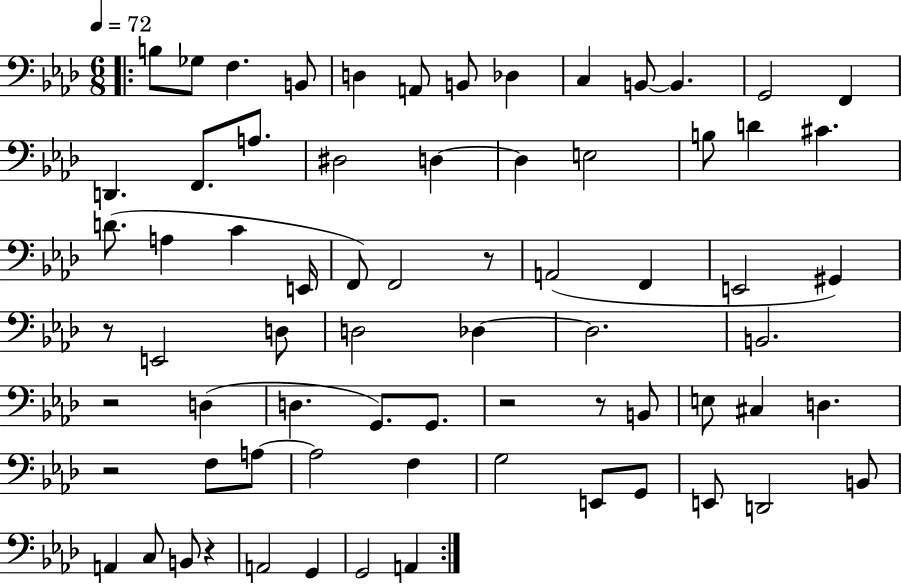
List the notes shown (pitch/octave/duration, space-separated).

B3/e Gb3/e F3/q. B2/e D3/q A2/e B2/e Db3/q C3/q B2/e B2/q. G2/h F2/q D2/q. F2/e. A3/e. D#3/h D3/q D3/q E3/h B3/e D4/q C#4/q. D4/e. A3/q C4/q E2/s F2/e F2/h R/e A2/h F2/q E2/h G#2/q R/e E2/h D3/e D3/h Db3/q Db3/h. B2/h. R/h D3/q D3/q. G2/e. G2/e. R/h R/e B2/e E3/e C#3/q D3/q. R/h F3/e A3/e A3/h F3/q G3/h E2/e G2/e E2/e D2/h B2/e A2/q C3/e B2/e R/q A2/h G2/q G2/h A2/q